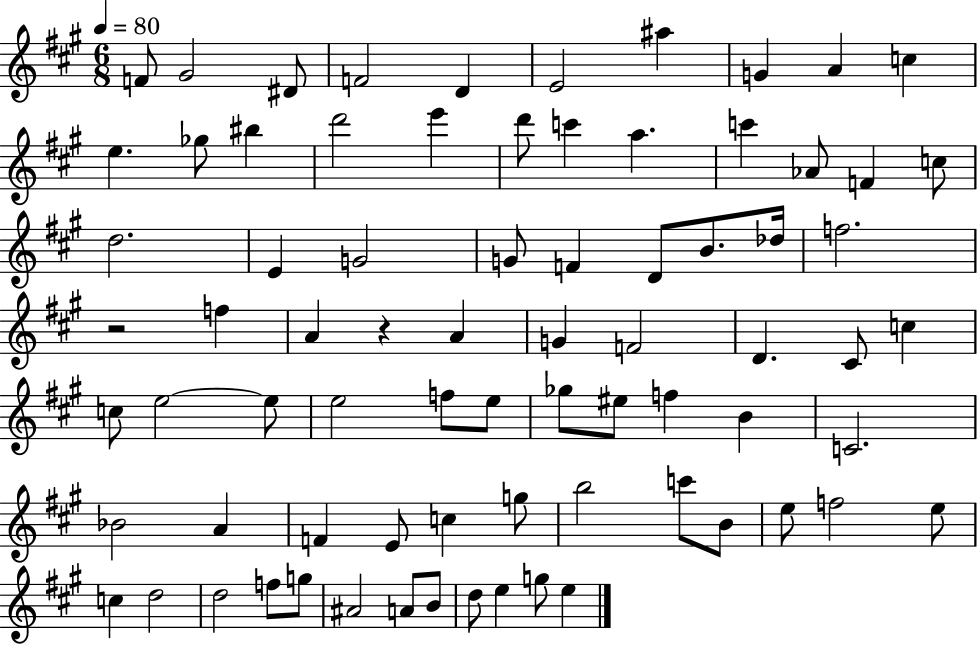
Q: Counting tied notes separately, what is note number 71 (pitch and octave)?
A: D5